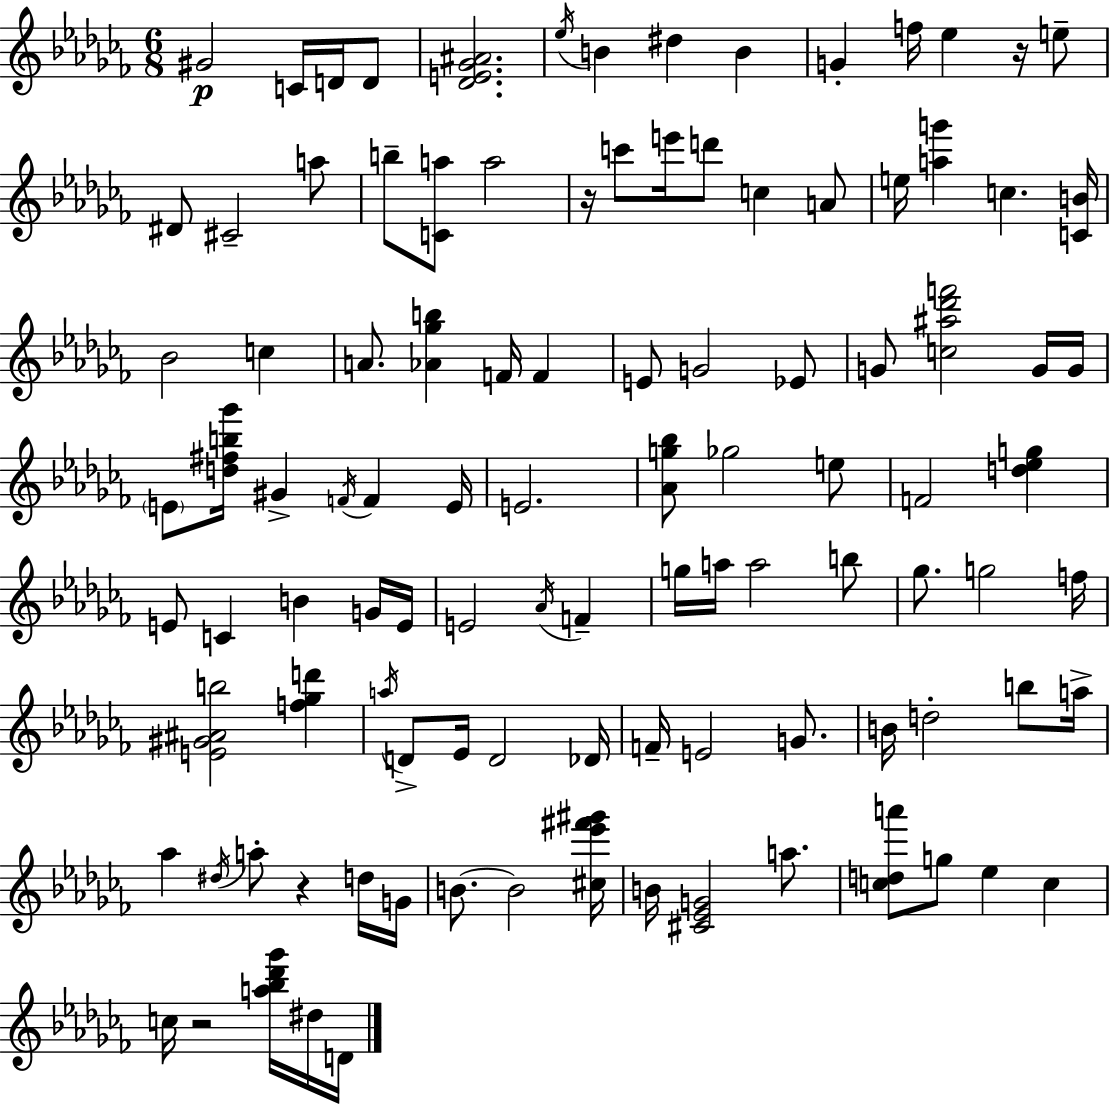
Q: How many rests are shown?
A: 4